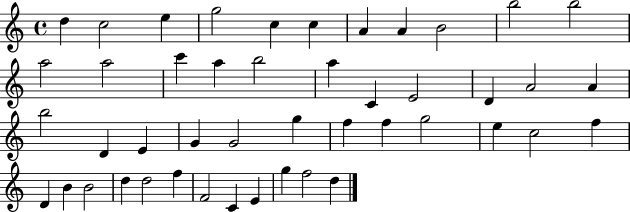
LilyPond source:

{
  \clef treble
  \time 4/4
  \defaultTimeSignature
  \key c \major
  d''4 c''2 e''4 | g''2 c''4 c''4 | a'4 a'4 b'2 | b''2 b''2 | \break a''2 a''2 | c'''4 a''4 b''2 | a''4 c'4 e'2 | d'4 a'2 a'4 | \break b''2 d'4 e'4 | g'4 g'2 g''4 | f''4 f''4 g''2 | e''4 c''2 f''4 | \break d'4 b'4 b'2 | d''4 d''2 f''4 | f'2 c'4 e'4 | g''4 f''2 d''4 | \break \bar "|."
}